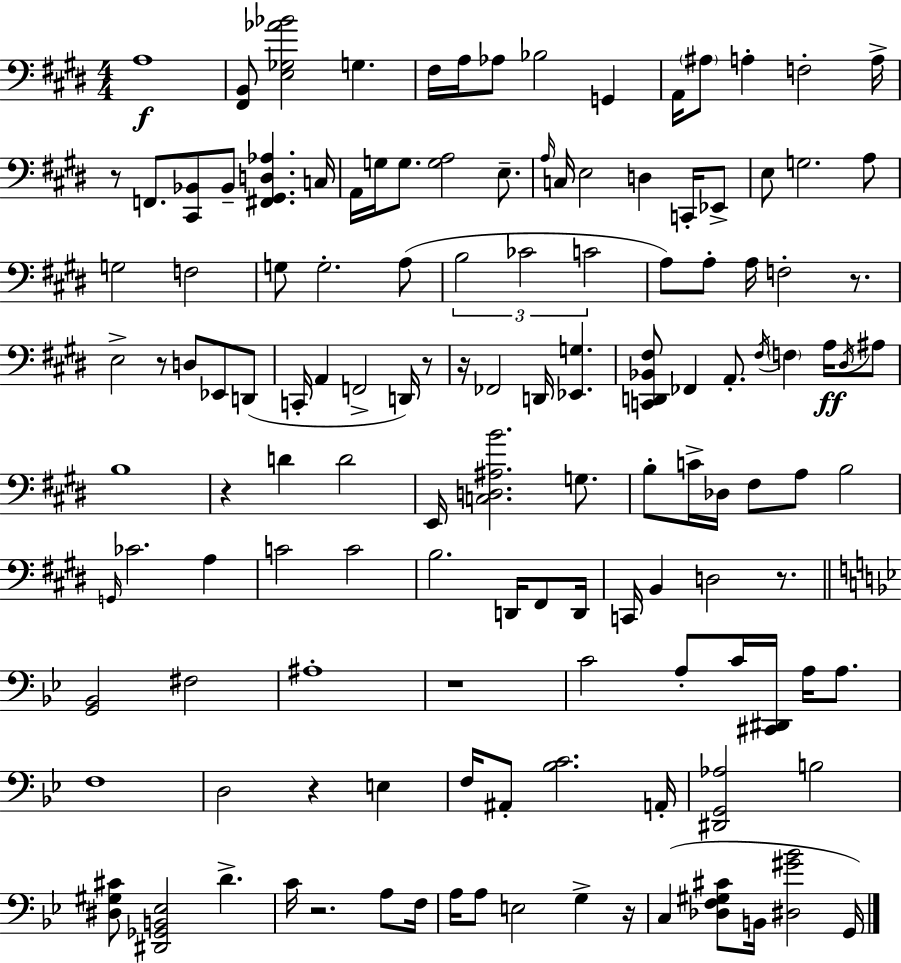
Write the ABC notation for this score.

X:1
T:
M:4/4
L:1/8
K:E clef=bass
!f!A,8 | [F,,B,,] [E,_G,_A_B]4 =G,3 | F,/2 A,/2 _A, _B,4 =G,,2 | A,,/2 ^A, .=A,2 .=F,4 !accent!=A,/2 |
z =F,,3/2 [C,,_B,,] !tenuto!_B,, [^F,,G,,=D,_A,]3 =C,/2 | A,,/2 =G,/2 =G,3/2 [=G,A,]4 !tenuto!E,3/2 | {A,/2} =C,/2 E,4 =D,2 .=C,,/2 !accent!_E,, | E, =G,6 A, |
=G,4 =F,4 | =G, .=G,6 (A, | (3B,4 _C4 =C4 | A,) .A, A,/2 .=F,4 z3/2 |
!accent!E,4 z =D, _E,, (=D,, | .=C,,/2 A,,2 !accent!=F,,4 =D,,/2) z | z/2 _F,,4 =D,,/2 [_E,,=G,]3 | [=C,,=D,,_B,,F,] _F,,2 .A,,3/2 {/^F,/2} =F,2 !ff!A,/2 {/^D,/2} ^A, |
B,8 | z2 =D2 =D4 | E,,/2 [=C,=D,^A,B]6 =G,3/2 | .B, !accent!=C/2 _D,/2 F, A, B,4 |
{=G,,/2} _C6 A,2 | =C4 =C4 | B,6 =D,,/2 F,, =D,,/2 | =C,,/2 B,,2 =D,4 z3/2 ||
K:Gm clef=bass
[G,,B,,]4 ^F,4 | .^A,8 | z8 | C4 .A, C/2 [^C,,^D,,]/2 A,/2 A,3/2 |
F,8 | D,4 z2 =E,2 | F,/2 .^A,, [B,C]6 .=A,,/2 | [^D,,G,,_A,]4 =B,4 |
[^D,^G,^C] [^D,,_G,,=B,,E,]4 !accent!=D3 | C/2 z6 A, F,/2 | A,/2 A, =E,4 !accent!G,2 z/2 | (C,2 [_D,F,^G,^C] =B,,/2 [^D,^G_B]4 =G,,/2) |]